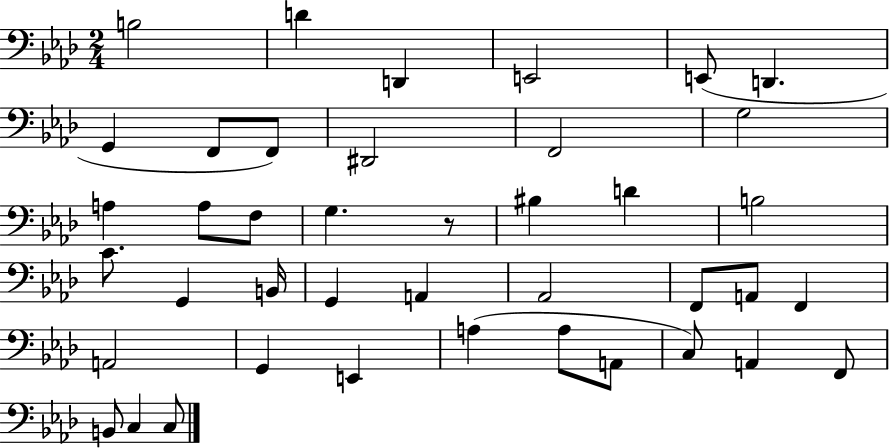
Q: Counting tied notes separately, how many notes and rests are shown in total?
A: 41